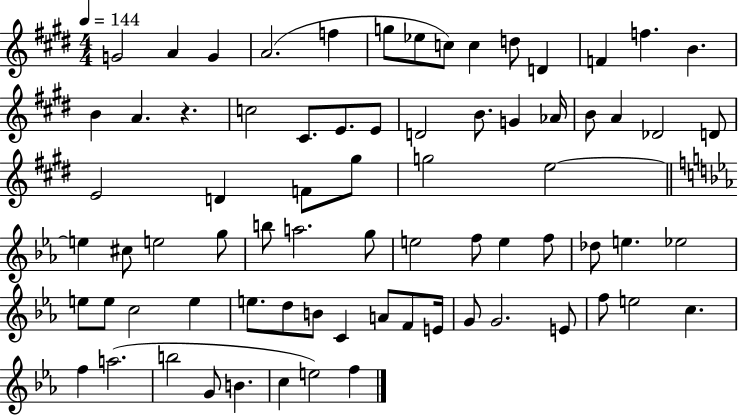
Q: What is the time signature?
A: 4/4